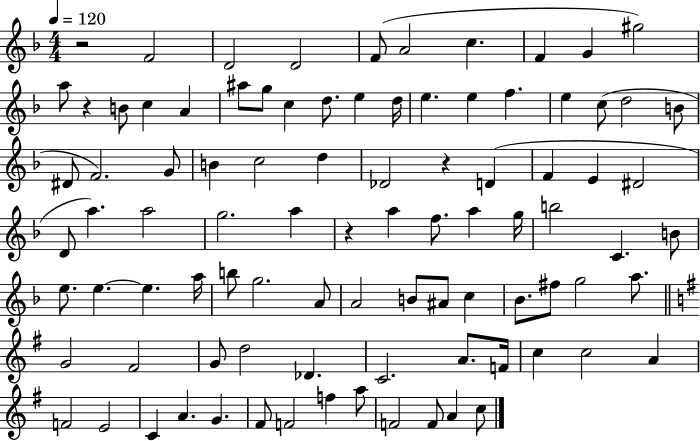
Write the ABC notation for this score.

X:1
T:
M:4/4
L:1/8
Q:1/4=120
K:F
z4 F4 | D4 D4 | (F A4 c3 | F2 G2 ^g4) |
a z2 =B c2 A2 | ^a g c2 d3/2 e2 d/2 | e3 e2 f3 | e2 (c d4 =B |
^D F6) G | =B2 c4 d2 | _D4 z2 (=D2 | F2 E2 ^D4 |
D a3) a4 | g6 a2 | z2 a2 f3/2 a2 g/2 | =b4 C3 =B |
e3/2 e3- e3 a/2 | =b g6 A | A4 =B ^A c2 | B3/2 ^f g4 a3/2 ||
K:G
G4 F4 | G d4 _D3 | C6 A3/2 =F/2 | c2 c4 A2 |
=F4 E4 | C2 A3 G3 | F =F4 =f2 a | =F4 =F A2 c |]